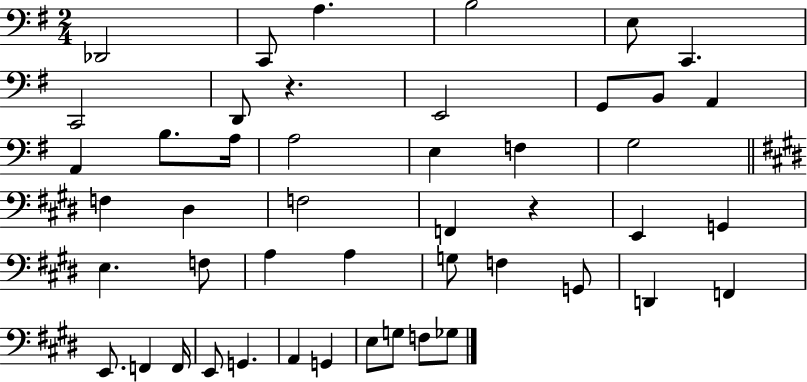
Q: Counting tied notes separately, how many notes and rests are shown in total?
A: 47